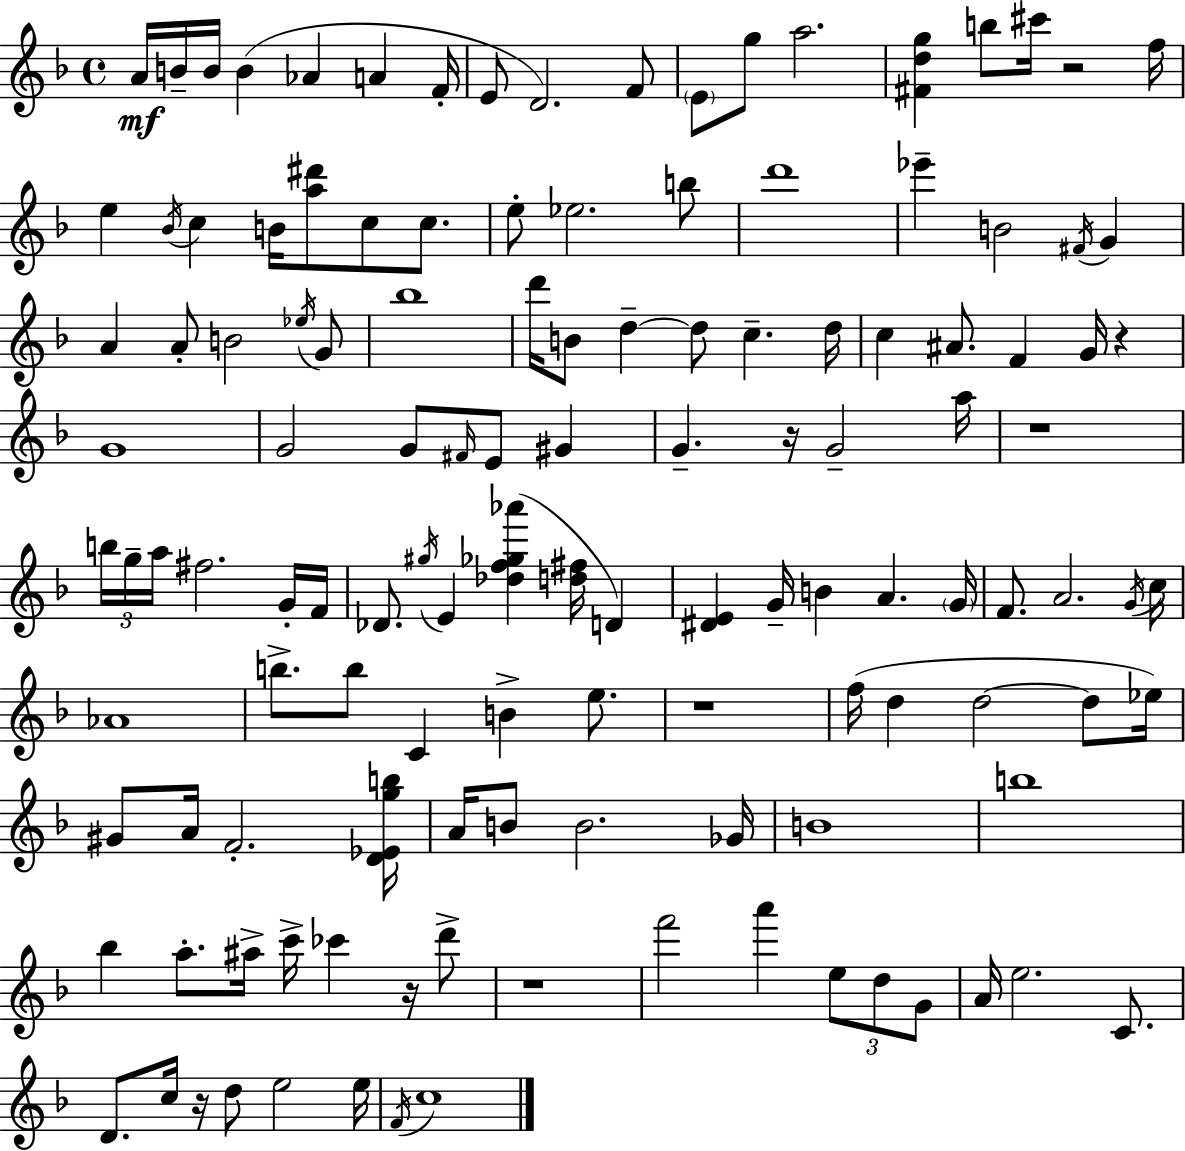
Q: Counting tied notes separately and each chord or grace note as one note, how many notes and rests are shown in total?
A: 128